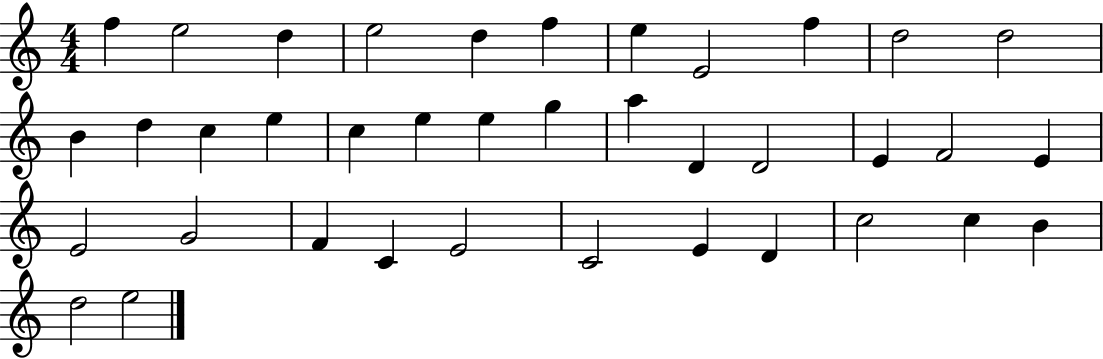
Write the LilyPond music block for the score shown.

{
  \clef treble
  \numericTimeSignature
  \time 4/4
  \key c \major
  f''4 e''2 d''4 | e''2 d''4 f''4 | e''4 e'2 f''4 | d''2 d''2 | \break b'4 d''4 c''4 e''4 | c''4 e''4 e''4 g''4 | a''4 d'4 d'2 | e'4 f'2 e'4 | \break e'2 g'2 | f'4 c'4 e'2 | c'2 e'4 d'4 | c''2 c''4 b'4 | \break d''2 e''2 | \bar "|."
}